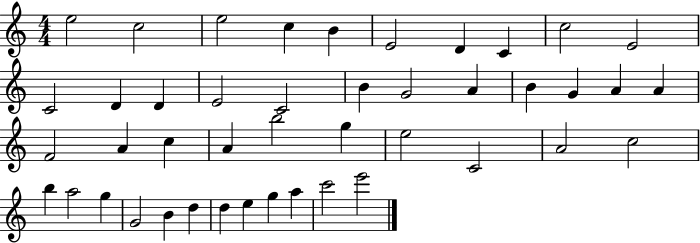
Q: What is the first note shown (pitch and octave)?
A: E5